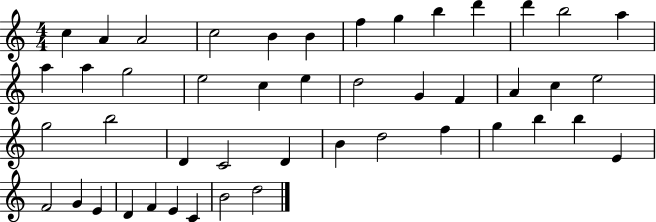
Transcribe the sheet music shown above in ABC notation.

X:1
T:
M:4/4
L:1/8
K:C
c2 A2 A4 | c4 B2 B2 | f2 g2 b2 d'2 | d'2 b4 a2 |
a2 a2 g4 | e4 c2 e2 | d4 G2 F2 | A2 c2 e4 |
g4 b4 | D2 C4 D2 | B2 d4 f2 | g2 b2 b2 E2 |
F4 G2 E2 | D2 F2 E2 C2 | B4 d4 |]